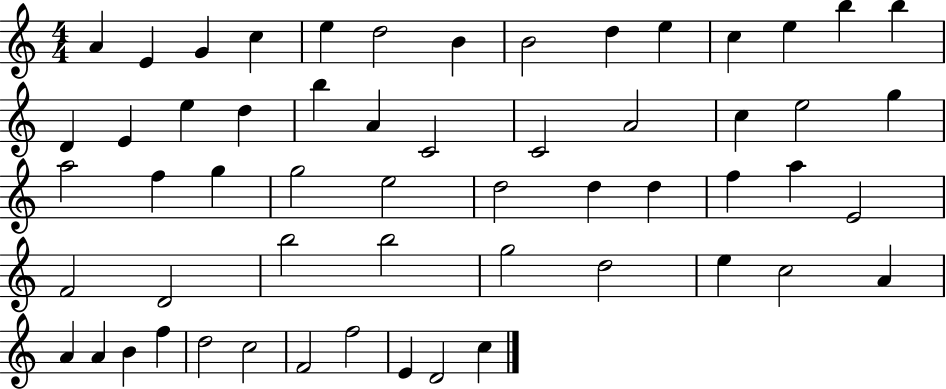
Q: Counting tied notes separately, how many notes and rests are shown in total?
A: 57